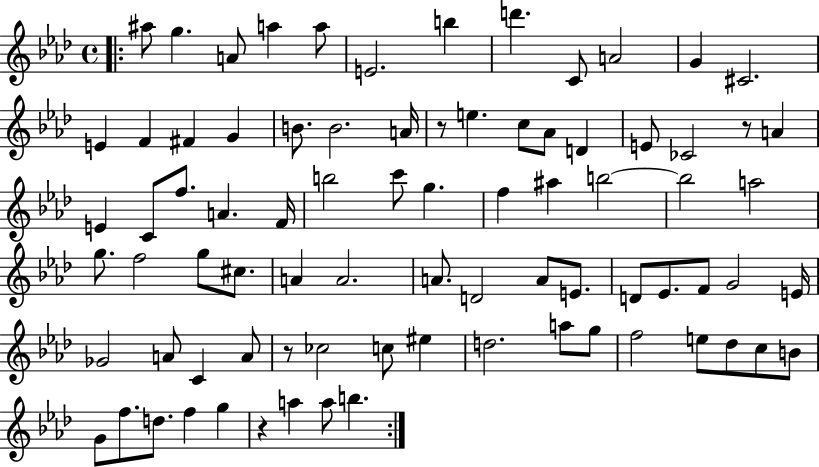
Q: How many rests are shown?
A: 4